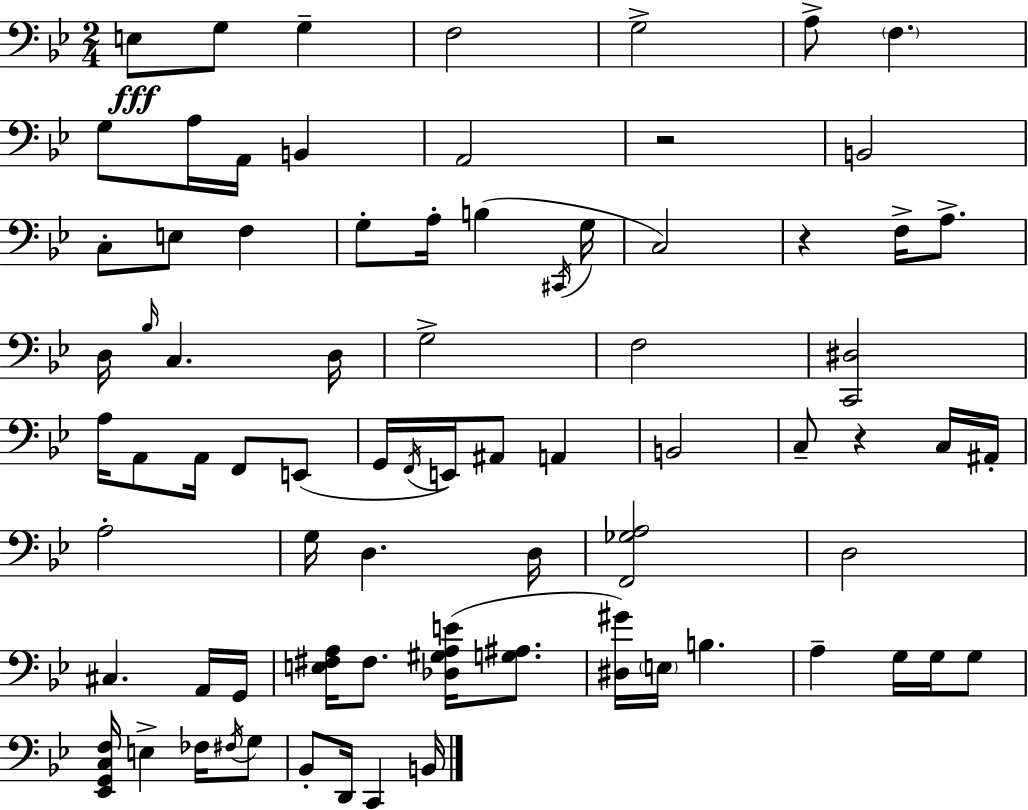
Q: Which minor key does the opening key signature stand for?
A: G minor